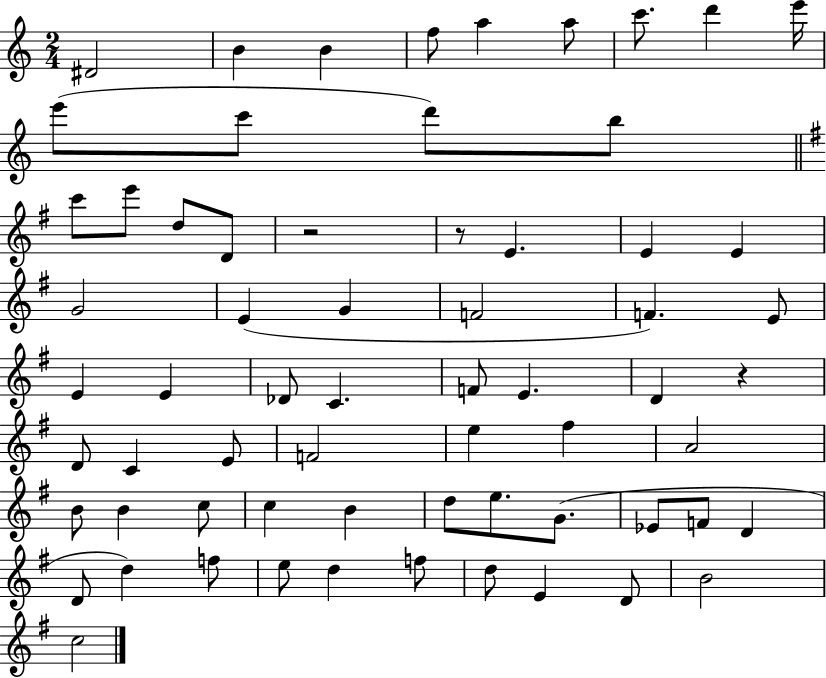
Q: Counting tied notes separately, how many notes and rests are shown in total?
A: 65